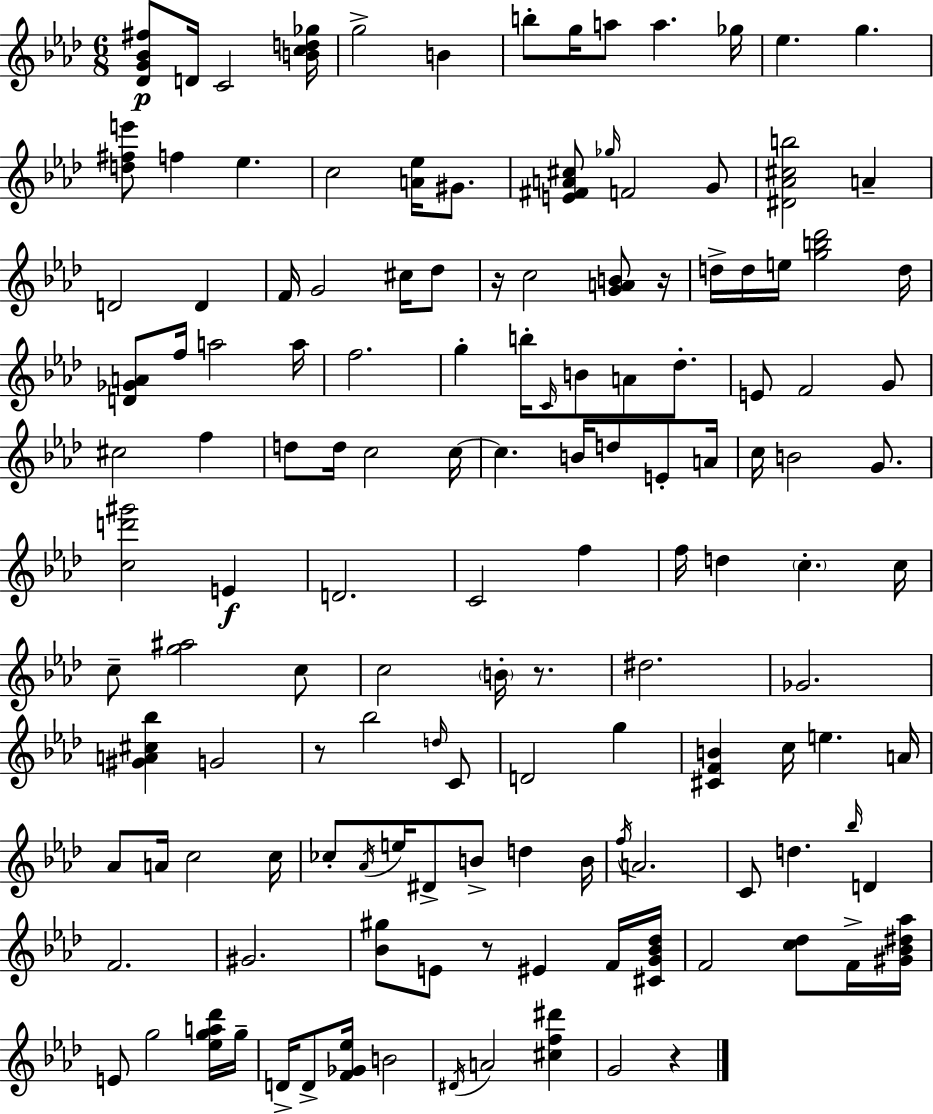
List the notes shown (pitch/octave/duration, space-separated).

[Db4,G4,Bb4,F#5]/e D4/s C4/h [B4,C5,D5,Gb5]/s G5/h B4/q B5/e G5/s A5/e A5/q. Gb5/s Eb5/q. G5/q. [D5,F#5,E6]/e F5/q Eb5/q. C5/h [A4,Eb5]/s G#4/e. [E4,F#4,A4,C#5]/e {Gb5/s} F4/h G4/e [D#4,Ab4,C#5,B5]/h A4/q D4/h D4/q F4/s G4/h C#5/s Db5/e R/s C5/h [G4,A4,B4]/e R/s D5/s D5/s E5/s [G5,B5,Db6]/h D5/s [D4,Gb4,A4]/e F5/s A5/h A5/s F5/h. G5/q B5/s {C4/s} B4/e A4/e Db5/e. E4/e F4/h G4/e C#5/h F5/q D5/e D5/s C5/h C5/s C5/q. B4/s D5/e E4/e A4/s C5/s B4/h G4/e. [C5,D6,G#6]/h E4/q D4/h. C4/h F5/q F5/s D5/q C5/q. C5/s C5/e [G5,A#5]/h C5/e C5/h B4/s R/e. D#5/h. Gb4/h. [G#4,A4,C#5,Bb5]/q G4/h R/e Bb5/h {D5/s} C4/e D4/h G5/q [C#4,F4,B4]/q C5/s E5/q. A4/s Ab4/e A4/s C5/h C5/s Cb5/e {Ab4/s} E5/s D#4/e B4/e D5/q B4/s {F5/s} A4/h. C4/e D5/q. {Bb5/s} D4/q F4/h. G#4/h. [Bb4,G#5]/e E4/e R/e E#4/q F4/s [C#4,G4,Bb4,Db5]/s F4/h [C5,Db5]/e F4/s [G#4,Bb4,D#5,Ab5]/s E4/e G5/h [Eb5,G5,A5,Db6]/s G5/s D4/s D4/e [F4,Gb4,Eb5]/s B4/h {D#4/s} A4/h [C#5,F5,D#6]/q G4/h R/q